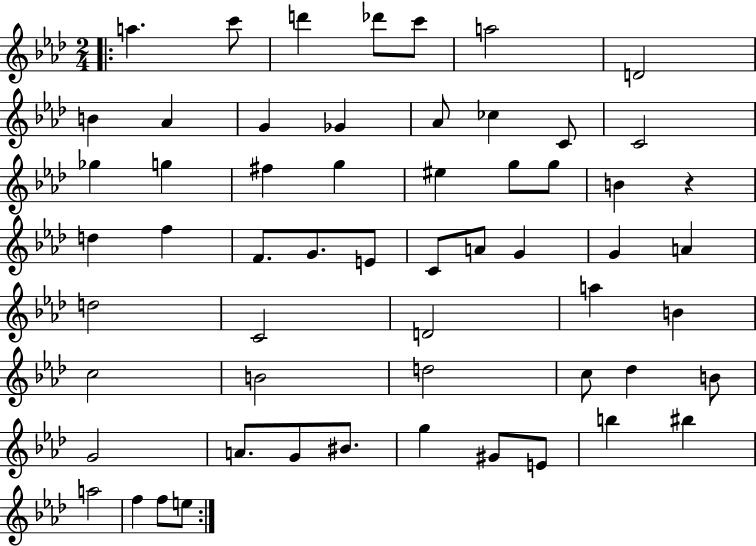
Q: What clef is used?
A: treble